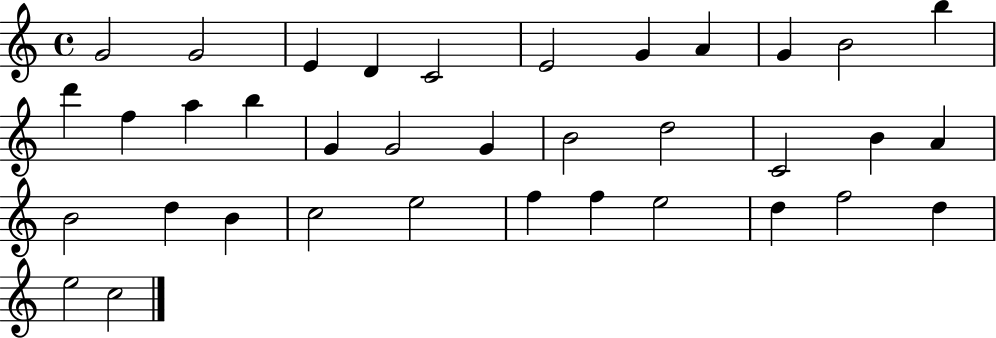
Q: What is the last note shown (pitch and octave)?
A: C5